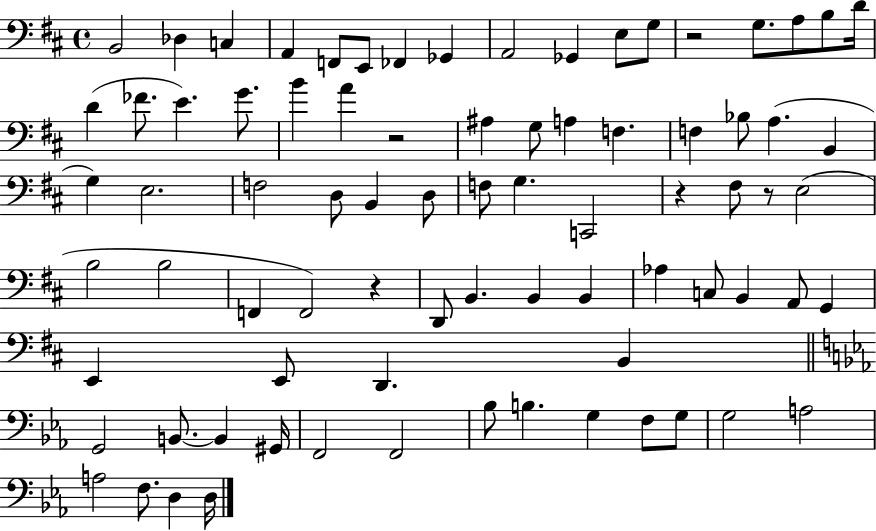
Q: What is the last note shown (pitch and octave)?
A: D3